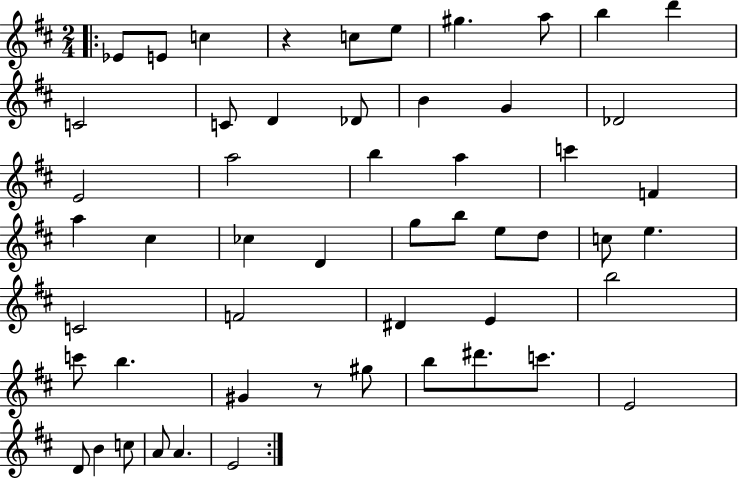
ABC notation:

X:1
T:
M:2/4
L:1/8
K:D
|: _E =E =c2 | z2 =c e | ^g3 a | b2 d'2 |
=C4 | =C D2 _D | B2 G2 | _D4 |
E4 | a4 | b2 a2 | =c'2 =F2 |
a2 c2 | _c2 D2 | g b e d | =c e3 |
=C4 | =F4 | ^D2 E2 | b4 |
=c' b3 | ^G2 z ^g | b ^d'3/2 =c'3/2 | E4 |
D B2 =c | A A3 | E4 :|